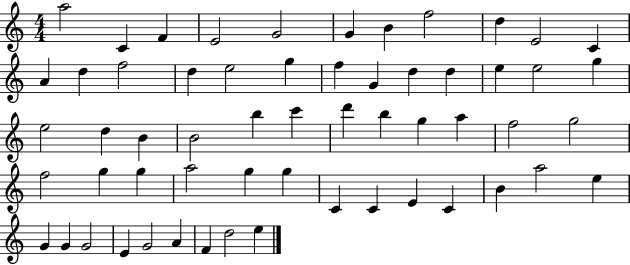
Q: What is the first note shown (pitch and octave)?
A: A5